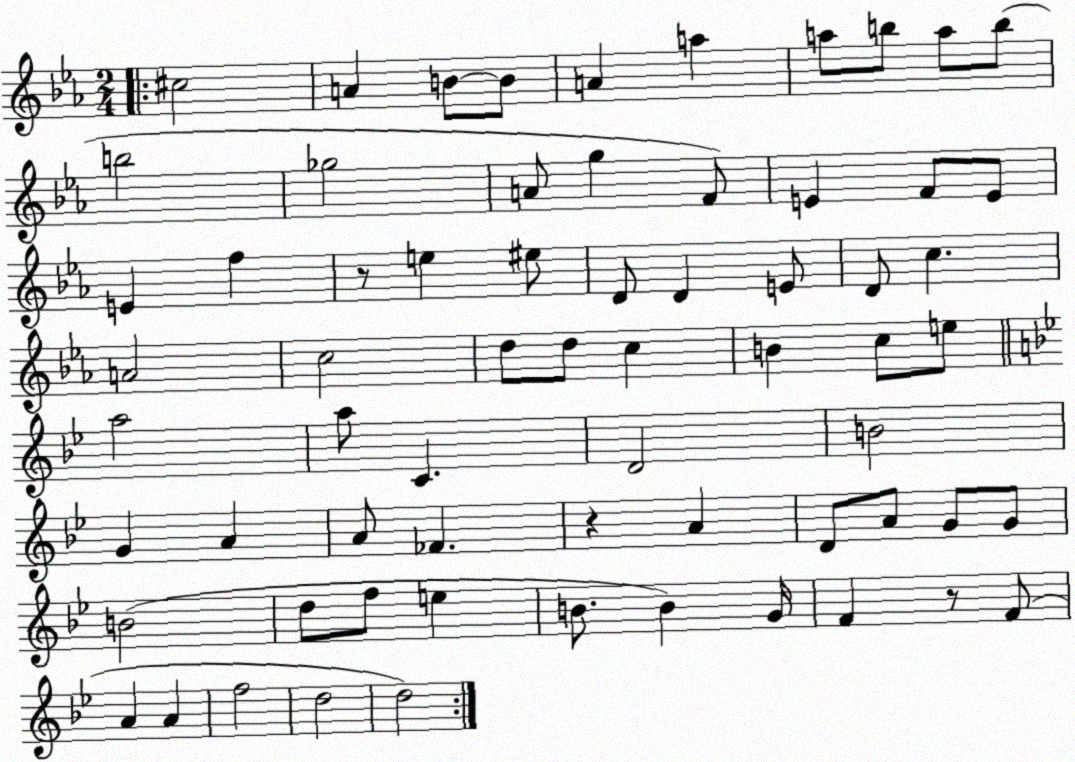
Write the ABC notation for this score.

X:1
T:
M:2/4
L:1/8
K:Eb
|: ^c4 | =A2 =B- =B | =A2 =a2 | =a =b =a (=b |
=b4 | _g4 | =A g2 F) | =E2 F =E |
=E2 f2 | z =e2 ^e | D D2 =E | D c3 |
=A4 | c4 | d d c2 | =B2 c =e ||
K:Bb
a4 | a C3 | D4 | =B4 |
G2 A2 | A _F3 | z2 A2 | D A G G |
(=B4 | d f =e2 | =B3/2 =B2) G/2 | F2 z (F |
A2 A2 | f4 | d4 | d4) :|